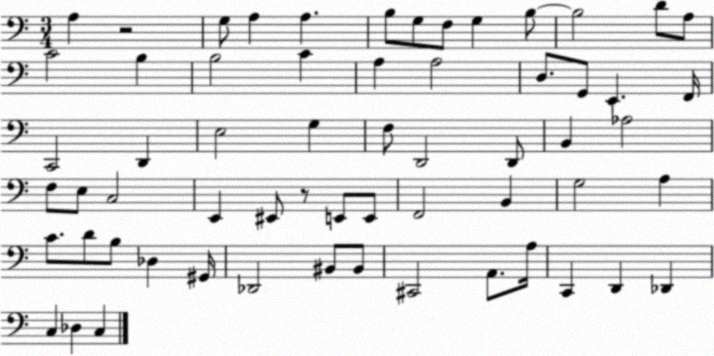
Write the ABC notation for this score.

X:1
T:
M:3/4
L:1/8
K:C clef=bass
A,2 z4 | G, A,2 A,3 | B, G, F, G,2 B,- | B,4 D A, |
C4 B,2 | B,4 C2 | A,2 A,4 | D,3/2 G,, E,,3 F,,/2 |
C,,4 D,,2 | E,4 G,2 | F, D,,4 D,, | B,,2 _A,4 |
F, E, C,4 | E,,2 ^E,, z =E,, =E,, | F,,4 B,,2 | G,4 A,2 |
C3/2 D B, _D,2 ^G,,/2 | _D,,4 ^B,, ^B,, | ^C,,4 A,,3/2 A,/2 | C,,2 D,,2 _D,,2 |
C,2 _D,2 C,2 |]